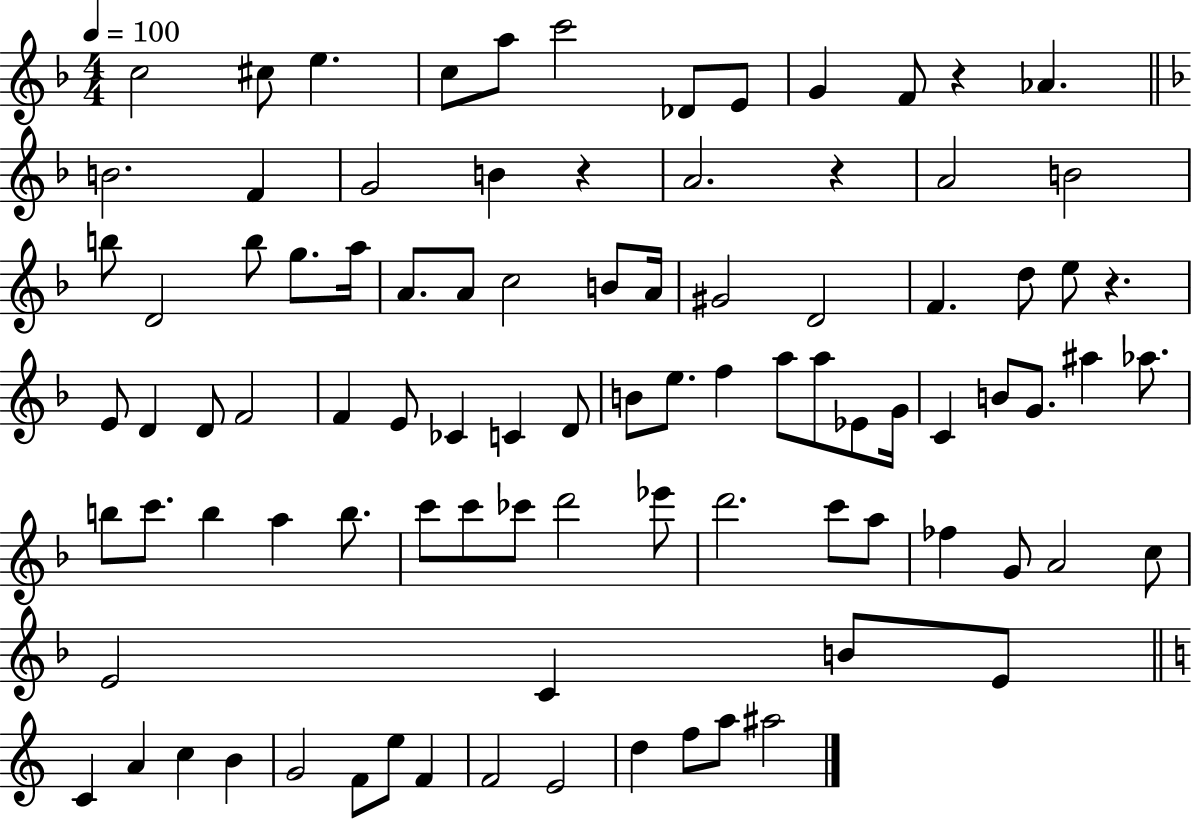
{
  \clef treble
  \numericTimeSignature
  \time 4/4
  \key f \major
  \tempo 4 = 100
  c''2 cis''8 e''4. | c''8 a''8 c'''2 des'8 e'8 | g'4 f'8 r4 aes'4. | \bar "||" \break \key f \major b'2. f'4 | g'2 b'4 r4 | a'2. r4 | a'2 b'2 | \break b''8 d'2 b''8 g''8. a''16 | a'8. a'8 c''2 b'8 a'16 | gis'2 d'2 | f'4. d''8 e''8 r4. | \break e'8 d'4 d'8 f'2 | f'4 e'8 ces'4 c'4 d'8 | b'8 e''8. f''4 a''8 a''8 ees'8 g'16 | c'4 b'8 g'8. ais''4 aes''8. | \break b''8 c'''8. b''4 a''4 b''8. | c'''8 c'''8 ces'''8 d'''2 ees'''8 | d'''2. c'''8 a''8 | fes''4 g'8 a'2 c''8 | \break e'2 c'4 b'8 e'8 | \bar "||" \break \key c \major c'4 a'4 c''4 b'4 | g'2 f'8 e''8 f'4 | f'2 e'2 | d''4 f''8 a''8 ais''2 | \break \bar "|."
}